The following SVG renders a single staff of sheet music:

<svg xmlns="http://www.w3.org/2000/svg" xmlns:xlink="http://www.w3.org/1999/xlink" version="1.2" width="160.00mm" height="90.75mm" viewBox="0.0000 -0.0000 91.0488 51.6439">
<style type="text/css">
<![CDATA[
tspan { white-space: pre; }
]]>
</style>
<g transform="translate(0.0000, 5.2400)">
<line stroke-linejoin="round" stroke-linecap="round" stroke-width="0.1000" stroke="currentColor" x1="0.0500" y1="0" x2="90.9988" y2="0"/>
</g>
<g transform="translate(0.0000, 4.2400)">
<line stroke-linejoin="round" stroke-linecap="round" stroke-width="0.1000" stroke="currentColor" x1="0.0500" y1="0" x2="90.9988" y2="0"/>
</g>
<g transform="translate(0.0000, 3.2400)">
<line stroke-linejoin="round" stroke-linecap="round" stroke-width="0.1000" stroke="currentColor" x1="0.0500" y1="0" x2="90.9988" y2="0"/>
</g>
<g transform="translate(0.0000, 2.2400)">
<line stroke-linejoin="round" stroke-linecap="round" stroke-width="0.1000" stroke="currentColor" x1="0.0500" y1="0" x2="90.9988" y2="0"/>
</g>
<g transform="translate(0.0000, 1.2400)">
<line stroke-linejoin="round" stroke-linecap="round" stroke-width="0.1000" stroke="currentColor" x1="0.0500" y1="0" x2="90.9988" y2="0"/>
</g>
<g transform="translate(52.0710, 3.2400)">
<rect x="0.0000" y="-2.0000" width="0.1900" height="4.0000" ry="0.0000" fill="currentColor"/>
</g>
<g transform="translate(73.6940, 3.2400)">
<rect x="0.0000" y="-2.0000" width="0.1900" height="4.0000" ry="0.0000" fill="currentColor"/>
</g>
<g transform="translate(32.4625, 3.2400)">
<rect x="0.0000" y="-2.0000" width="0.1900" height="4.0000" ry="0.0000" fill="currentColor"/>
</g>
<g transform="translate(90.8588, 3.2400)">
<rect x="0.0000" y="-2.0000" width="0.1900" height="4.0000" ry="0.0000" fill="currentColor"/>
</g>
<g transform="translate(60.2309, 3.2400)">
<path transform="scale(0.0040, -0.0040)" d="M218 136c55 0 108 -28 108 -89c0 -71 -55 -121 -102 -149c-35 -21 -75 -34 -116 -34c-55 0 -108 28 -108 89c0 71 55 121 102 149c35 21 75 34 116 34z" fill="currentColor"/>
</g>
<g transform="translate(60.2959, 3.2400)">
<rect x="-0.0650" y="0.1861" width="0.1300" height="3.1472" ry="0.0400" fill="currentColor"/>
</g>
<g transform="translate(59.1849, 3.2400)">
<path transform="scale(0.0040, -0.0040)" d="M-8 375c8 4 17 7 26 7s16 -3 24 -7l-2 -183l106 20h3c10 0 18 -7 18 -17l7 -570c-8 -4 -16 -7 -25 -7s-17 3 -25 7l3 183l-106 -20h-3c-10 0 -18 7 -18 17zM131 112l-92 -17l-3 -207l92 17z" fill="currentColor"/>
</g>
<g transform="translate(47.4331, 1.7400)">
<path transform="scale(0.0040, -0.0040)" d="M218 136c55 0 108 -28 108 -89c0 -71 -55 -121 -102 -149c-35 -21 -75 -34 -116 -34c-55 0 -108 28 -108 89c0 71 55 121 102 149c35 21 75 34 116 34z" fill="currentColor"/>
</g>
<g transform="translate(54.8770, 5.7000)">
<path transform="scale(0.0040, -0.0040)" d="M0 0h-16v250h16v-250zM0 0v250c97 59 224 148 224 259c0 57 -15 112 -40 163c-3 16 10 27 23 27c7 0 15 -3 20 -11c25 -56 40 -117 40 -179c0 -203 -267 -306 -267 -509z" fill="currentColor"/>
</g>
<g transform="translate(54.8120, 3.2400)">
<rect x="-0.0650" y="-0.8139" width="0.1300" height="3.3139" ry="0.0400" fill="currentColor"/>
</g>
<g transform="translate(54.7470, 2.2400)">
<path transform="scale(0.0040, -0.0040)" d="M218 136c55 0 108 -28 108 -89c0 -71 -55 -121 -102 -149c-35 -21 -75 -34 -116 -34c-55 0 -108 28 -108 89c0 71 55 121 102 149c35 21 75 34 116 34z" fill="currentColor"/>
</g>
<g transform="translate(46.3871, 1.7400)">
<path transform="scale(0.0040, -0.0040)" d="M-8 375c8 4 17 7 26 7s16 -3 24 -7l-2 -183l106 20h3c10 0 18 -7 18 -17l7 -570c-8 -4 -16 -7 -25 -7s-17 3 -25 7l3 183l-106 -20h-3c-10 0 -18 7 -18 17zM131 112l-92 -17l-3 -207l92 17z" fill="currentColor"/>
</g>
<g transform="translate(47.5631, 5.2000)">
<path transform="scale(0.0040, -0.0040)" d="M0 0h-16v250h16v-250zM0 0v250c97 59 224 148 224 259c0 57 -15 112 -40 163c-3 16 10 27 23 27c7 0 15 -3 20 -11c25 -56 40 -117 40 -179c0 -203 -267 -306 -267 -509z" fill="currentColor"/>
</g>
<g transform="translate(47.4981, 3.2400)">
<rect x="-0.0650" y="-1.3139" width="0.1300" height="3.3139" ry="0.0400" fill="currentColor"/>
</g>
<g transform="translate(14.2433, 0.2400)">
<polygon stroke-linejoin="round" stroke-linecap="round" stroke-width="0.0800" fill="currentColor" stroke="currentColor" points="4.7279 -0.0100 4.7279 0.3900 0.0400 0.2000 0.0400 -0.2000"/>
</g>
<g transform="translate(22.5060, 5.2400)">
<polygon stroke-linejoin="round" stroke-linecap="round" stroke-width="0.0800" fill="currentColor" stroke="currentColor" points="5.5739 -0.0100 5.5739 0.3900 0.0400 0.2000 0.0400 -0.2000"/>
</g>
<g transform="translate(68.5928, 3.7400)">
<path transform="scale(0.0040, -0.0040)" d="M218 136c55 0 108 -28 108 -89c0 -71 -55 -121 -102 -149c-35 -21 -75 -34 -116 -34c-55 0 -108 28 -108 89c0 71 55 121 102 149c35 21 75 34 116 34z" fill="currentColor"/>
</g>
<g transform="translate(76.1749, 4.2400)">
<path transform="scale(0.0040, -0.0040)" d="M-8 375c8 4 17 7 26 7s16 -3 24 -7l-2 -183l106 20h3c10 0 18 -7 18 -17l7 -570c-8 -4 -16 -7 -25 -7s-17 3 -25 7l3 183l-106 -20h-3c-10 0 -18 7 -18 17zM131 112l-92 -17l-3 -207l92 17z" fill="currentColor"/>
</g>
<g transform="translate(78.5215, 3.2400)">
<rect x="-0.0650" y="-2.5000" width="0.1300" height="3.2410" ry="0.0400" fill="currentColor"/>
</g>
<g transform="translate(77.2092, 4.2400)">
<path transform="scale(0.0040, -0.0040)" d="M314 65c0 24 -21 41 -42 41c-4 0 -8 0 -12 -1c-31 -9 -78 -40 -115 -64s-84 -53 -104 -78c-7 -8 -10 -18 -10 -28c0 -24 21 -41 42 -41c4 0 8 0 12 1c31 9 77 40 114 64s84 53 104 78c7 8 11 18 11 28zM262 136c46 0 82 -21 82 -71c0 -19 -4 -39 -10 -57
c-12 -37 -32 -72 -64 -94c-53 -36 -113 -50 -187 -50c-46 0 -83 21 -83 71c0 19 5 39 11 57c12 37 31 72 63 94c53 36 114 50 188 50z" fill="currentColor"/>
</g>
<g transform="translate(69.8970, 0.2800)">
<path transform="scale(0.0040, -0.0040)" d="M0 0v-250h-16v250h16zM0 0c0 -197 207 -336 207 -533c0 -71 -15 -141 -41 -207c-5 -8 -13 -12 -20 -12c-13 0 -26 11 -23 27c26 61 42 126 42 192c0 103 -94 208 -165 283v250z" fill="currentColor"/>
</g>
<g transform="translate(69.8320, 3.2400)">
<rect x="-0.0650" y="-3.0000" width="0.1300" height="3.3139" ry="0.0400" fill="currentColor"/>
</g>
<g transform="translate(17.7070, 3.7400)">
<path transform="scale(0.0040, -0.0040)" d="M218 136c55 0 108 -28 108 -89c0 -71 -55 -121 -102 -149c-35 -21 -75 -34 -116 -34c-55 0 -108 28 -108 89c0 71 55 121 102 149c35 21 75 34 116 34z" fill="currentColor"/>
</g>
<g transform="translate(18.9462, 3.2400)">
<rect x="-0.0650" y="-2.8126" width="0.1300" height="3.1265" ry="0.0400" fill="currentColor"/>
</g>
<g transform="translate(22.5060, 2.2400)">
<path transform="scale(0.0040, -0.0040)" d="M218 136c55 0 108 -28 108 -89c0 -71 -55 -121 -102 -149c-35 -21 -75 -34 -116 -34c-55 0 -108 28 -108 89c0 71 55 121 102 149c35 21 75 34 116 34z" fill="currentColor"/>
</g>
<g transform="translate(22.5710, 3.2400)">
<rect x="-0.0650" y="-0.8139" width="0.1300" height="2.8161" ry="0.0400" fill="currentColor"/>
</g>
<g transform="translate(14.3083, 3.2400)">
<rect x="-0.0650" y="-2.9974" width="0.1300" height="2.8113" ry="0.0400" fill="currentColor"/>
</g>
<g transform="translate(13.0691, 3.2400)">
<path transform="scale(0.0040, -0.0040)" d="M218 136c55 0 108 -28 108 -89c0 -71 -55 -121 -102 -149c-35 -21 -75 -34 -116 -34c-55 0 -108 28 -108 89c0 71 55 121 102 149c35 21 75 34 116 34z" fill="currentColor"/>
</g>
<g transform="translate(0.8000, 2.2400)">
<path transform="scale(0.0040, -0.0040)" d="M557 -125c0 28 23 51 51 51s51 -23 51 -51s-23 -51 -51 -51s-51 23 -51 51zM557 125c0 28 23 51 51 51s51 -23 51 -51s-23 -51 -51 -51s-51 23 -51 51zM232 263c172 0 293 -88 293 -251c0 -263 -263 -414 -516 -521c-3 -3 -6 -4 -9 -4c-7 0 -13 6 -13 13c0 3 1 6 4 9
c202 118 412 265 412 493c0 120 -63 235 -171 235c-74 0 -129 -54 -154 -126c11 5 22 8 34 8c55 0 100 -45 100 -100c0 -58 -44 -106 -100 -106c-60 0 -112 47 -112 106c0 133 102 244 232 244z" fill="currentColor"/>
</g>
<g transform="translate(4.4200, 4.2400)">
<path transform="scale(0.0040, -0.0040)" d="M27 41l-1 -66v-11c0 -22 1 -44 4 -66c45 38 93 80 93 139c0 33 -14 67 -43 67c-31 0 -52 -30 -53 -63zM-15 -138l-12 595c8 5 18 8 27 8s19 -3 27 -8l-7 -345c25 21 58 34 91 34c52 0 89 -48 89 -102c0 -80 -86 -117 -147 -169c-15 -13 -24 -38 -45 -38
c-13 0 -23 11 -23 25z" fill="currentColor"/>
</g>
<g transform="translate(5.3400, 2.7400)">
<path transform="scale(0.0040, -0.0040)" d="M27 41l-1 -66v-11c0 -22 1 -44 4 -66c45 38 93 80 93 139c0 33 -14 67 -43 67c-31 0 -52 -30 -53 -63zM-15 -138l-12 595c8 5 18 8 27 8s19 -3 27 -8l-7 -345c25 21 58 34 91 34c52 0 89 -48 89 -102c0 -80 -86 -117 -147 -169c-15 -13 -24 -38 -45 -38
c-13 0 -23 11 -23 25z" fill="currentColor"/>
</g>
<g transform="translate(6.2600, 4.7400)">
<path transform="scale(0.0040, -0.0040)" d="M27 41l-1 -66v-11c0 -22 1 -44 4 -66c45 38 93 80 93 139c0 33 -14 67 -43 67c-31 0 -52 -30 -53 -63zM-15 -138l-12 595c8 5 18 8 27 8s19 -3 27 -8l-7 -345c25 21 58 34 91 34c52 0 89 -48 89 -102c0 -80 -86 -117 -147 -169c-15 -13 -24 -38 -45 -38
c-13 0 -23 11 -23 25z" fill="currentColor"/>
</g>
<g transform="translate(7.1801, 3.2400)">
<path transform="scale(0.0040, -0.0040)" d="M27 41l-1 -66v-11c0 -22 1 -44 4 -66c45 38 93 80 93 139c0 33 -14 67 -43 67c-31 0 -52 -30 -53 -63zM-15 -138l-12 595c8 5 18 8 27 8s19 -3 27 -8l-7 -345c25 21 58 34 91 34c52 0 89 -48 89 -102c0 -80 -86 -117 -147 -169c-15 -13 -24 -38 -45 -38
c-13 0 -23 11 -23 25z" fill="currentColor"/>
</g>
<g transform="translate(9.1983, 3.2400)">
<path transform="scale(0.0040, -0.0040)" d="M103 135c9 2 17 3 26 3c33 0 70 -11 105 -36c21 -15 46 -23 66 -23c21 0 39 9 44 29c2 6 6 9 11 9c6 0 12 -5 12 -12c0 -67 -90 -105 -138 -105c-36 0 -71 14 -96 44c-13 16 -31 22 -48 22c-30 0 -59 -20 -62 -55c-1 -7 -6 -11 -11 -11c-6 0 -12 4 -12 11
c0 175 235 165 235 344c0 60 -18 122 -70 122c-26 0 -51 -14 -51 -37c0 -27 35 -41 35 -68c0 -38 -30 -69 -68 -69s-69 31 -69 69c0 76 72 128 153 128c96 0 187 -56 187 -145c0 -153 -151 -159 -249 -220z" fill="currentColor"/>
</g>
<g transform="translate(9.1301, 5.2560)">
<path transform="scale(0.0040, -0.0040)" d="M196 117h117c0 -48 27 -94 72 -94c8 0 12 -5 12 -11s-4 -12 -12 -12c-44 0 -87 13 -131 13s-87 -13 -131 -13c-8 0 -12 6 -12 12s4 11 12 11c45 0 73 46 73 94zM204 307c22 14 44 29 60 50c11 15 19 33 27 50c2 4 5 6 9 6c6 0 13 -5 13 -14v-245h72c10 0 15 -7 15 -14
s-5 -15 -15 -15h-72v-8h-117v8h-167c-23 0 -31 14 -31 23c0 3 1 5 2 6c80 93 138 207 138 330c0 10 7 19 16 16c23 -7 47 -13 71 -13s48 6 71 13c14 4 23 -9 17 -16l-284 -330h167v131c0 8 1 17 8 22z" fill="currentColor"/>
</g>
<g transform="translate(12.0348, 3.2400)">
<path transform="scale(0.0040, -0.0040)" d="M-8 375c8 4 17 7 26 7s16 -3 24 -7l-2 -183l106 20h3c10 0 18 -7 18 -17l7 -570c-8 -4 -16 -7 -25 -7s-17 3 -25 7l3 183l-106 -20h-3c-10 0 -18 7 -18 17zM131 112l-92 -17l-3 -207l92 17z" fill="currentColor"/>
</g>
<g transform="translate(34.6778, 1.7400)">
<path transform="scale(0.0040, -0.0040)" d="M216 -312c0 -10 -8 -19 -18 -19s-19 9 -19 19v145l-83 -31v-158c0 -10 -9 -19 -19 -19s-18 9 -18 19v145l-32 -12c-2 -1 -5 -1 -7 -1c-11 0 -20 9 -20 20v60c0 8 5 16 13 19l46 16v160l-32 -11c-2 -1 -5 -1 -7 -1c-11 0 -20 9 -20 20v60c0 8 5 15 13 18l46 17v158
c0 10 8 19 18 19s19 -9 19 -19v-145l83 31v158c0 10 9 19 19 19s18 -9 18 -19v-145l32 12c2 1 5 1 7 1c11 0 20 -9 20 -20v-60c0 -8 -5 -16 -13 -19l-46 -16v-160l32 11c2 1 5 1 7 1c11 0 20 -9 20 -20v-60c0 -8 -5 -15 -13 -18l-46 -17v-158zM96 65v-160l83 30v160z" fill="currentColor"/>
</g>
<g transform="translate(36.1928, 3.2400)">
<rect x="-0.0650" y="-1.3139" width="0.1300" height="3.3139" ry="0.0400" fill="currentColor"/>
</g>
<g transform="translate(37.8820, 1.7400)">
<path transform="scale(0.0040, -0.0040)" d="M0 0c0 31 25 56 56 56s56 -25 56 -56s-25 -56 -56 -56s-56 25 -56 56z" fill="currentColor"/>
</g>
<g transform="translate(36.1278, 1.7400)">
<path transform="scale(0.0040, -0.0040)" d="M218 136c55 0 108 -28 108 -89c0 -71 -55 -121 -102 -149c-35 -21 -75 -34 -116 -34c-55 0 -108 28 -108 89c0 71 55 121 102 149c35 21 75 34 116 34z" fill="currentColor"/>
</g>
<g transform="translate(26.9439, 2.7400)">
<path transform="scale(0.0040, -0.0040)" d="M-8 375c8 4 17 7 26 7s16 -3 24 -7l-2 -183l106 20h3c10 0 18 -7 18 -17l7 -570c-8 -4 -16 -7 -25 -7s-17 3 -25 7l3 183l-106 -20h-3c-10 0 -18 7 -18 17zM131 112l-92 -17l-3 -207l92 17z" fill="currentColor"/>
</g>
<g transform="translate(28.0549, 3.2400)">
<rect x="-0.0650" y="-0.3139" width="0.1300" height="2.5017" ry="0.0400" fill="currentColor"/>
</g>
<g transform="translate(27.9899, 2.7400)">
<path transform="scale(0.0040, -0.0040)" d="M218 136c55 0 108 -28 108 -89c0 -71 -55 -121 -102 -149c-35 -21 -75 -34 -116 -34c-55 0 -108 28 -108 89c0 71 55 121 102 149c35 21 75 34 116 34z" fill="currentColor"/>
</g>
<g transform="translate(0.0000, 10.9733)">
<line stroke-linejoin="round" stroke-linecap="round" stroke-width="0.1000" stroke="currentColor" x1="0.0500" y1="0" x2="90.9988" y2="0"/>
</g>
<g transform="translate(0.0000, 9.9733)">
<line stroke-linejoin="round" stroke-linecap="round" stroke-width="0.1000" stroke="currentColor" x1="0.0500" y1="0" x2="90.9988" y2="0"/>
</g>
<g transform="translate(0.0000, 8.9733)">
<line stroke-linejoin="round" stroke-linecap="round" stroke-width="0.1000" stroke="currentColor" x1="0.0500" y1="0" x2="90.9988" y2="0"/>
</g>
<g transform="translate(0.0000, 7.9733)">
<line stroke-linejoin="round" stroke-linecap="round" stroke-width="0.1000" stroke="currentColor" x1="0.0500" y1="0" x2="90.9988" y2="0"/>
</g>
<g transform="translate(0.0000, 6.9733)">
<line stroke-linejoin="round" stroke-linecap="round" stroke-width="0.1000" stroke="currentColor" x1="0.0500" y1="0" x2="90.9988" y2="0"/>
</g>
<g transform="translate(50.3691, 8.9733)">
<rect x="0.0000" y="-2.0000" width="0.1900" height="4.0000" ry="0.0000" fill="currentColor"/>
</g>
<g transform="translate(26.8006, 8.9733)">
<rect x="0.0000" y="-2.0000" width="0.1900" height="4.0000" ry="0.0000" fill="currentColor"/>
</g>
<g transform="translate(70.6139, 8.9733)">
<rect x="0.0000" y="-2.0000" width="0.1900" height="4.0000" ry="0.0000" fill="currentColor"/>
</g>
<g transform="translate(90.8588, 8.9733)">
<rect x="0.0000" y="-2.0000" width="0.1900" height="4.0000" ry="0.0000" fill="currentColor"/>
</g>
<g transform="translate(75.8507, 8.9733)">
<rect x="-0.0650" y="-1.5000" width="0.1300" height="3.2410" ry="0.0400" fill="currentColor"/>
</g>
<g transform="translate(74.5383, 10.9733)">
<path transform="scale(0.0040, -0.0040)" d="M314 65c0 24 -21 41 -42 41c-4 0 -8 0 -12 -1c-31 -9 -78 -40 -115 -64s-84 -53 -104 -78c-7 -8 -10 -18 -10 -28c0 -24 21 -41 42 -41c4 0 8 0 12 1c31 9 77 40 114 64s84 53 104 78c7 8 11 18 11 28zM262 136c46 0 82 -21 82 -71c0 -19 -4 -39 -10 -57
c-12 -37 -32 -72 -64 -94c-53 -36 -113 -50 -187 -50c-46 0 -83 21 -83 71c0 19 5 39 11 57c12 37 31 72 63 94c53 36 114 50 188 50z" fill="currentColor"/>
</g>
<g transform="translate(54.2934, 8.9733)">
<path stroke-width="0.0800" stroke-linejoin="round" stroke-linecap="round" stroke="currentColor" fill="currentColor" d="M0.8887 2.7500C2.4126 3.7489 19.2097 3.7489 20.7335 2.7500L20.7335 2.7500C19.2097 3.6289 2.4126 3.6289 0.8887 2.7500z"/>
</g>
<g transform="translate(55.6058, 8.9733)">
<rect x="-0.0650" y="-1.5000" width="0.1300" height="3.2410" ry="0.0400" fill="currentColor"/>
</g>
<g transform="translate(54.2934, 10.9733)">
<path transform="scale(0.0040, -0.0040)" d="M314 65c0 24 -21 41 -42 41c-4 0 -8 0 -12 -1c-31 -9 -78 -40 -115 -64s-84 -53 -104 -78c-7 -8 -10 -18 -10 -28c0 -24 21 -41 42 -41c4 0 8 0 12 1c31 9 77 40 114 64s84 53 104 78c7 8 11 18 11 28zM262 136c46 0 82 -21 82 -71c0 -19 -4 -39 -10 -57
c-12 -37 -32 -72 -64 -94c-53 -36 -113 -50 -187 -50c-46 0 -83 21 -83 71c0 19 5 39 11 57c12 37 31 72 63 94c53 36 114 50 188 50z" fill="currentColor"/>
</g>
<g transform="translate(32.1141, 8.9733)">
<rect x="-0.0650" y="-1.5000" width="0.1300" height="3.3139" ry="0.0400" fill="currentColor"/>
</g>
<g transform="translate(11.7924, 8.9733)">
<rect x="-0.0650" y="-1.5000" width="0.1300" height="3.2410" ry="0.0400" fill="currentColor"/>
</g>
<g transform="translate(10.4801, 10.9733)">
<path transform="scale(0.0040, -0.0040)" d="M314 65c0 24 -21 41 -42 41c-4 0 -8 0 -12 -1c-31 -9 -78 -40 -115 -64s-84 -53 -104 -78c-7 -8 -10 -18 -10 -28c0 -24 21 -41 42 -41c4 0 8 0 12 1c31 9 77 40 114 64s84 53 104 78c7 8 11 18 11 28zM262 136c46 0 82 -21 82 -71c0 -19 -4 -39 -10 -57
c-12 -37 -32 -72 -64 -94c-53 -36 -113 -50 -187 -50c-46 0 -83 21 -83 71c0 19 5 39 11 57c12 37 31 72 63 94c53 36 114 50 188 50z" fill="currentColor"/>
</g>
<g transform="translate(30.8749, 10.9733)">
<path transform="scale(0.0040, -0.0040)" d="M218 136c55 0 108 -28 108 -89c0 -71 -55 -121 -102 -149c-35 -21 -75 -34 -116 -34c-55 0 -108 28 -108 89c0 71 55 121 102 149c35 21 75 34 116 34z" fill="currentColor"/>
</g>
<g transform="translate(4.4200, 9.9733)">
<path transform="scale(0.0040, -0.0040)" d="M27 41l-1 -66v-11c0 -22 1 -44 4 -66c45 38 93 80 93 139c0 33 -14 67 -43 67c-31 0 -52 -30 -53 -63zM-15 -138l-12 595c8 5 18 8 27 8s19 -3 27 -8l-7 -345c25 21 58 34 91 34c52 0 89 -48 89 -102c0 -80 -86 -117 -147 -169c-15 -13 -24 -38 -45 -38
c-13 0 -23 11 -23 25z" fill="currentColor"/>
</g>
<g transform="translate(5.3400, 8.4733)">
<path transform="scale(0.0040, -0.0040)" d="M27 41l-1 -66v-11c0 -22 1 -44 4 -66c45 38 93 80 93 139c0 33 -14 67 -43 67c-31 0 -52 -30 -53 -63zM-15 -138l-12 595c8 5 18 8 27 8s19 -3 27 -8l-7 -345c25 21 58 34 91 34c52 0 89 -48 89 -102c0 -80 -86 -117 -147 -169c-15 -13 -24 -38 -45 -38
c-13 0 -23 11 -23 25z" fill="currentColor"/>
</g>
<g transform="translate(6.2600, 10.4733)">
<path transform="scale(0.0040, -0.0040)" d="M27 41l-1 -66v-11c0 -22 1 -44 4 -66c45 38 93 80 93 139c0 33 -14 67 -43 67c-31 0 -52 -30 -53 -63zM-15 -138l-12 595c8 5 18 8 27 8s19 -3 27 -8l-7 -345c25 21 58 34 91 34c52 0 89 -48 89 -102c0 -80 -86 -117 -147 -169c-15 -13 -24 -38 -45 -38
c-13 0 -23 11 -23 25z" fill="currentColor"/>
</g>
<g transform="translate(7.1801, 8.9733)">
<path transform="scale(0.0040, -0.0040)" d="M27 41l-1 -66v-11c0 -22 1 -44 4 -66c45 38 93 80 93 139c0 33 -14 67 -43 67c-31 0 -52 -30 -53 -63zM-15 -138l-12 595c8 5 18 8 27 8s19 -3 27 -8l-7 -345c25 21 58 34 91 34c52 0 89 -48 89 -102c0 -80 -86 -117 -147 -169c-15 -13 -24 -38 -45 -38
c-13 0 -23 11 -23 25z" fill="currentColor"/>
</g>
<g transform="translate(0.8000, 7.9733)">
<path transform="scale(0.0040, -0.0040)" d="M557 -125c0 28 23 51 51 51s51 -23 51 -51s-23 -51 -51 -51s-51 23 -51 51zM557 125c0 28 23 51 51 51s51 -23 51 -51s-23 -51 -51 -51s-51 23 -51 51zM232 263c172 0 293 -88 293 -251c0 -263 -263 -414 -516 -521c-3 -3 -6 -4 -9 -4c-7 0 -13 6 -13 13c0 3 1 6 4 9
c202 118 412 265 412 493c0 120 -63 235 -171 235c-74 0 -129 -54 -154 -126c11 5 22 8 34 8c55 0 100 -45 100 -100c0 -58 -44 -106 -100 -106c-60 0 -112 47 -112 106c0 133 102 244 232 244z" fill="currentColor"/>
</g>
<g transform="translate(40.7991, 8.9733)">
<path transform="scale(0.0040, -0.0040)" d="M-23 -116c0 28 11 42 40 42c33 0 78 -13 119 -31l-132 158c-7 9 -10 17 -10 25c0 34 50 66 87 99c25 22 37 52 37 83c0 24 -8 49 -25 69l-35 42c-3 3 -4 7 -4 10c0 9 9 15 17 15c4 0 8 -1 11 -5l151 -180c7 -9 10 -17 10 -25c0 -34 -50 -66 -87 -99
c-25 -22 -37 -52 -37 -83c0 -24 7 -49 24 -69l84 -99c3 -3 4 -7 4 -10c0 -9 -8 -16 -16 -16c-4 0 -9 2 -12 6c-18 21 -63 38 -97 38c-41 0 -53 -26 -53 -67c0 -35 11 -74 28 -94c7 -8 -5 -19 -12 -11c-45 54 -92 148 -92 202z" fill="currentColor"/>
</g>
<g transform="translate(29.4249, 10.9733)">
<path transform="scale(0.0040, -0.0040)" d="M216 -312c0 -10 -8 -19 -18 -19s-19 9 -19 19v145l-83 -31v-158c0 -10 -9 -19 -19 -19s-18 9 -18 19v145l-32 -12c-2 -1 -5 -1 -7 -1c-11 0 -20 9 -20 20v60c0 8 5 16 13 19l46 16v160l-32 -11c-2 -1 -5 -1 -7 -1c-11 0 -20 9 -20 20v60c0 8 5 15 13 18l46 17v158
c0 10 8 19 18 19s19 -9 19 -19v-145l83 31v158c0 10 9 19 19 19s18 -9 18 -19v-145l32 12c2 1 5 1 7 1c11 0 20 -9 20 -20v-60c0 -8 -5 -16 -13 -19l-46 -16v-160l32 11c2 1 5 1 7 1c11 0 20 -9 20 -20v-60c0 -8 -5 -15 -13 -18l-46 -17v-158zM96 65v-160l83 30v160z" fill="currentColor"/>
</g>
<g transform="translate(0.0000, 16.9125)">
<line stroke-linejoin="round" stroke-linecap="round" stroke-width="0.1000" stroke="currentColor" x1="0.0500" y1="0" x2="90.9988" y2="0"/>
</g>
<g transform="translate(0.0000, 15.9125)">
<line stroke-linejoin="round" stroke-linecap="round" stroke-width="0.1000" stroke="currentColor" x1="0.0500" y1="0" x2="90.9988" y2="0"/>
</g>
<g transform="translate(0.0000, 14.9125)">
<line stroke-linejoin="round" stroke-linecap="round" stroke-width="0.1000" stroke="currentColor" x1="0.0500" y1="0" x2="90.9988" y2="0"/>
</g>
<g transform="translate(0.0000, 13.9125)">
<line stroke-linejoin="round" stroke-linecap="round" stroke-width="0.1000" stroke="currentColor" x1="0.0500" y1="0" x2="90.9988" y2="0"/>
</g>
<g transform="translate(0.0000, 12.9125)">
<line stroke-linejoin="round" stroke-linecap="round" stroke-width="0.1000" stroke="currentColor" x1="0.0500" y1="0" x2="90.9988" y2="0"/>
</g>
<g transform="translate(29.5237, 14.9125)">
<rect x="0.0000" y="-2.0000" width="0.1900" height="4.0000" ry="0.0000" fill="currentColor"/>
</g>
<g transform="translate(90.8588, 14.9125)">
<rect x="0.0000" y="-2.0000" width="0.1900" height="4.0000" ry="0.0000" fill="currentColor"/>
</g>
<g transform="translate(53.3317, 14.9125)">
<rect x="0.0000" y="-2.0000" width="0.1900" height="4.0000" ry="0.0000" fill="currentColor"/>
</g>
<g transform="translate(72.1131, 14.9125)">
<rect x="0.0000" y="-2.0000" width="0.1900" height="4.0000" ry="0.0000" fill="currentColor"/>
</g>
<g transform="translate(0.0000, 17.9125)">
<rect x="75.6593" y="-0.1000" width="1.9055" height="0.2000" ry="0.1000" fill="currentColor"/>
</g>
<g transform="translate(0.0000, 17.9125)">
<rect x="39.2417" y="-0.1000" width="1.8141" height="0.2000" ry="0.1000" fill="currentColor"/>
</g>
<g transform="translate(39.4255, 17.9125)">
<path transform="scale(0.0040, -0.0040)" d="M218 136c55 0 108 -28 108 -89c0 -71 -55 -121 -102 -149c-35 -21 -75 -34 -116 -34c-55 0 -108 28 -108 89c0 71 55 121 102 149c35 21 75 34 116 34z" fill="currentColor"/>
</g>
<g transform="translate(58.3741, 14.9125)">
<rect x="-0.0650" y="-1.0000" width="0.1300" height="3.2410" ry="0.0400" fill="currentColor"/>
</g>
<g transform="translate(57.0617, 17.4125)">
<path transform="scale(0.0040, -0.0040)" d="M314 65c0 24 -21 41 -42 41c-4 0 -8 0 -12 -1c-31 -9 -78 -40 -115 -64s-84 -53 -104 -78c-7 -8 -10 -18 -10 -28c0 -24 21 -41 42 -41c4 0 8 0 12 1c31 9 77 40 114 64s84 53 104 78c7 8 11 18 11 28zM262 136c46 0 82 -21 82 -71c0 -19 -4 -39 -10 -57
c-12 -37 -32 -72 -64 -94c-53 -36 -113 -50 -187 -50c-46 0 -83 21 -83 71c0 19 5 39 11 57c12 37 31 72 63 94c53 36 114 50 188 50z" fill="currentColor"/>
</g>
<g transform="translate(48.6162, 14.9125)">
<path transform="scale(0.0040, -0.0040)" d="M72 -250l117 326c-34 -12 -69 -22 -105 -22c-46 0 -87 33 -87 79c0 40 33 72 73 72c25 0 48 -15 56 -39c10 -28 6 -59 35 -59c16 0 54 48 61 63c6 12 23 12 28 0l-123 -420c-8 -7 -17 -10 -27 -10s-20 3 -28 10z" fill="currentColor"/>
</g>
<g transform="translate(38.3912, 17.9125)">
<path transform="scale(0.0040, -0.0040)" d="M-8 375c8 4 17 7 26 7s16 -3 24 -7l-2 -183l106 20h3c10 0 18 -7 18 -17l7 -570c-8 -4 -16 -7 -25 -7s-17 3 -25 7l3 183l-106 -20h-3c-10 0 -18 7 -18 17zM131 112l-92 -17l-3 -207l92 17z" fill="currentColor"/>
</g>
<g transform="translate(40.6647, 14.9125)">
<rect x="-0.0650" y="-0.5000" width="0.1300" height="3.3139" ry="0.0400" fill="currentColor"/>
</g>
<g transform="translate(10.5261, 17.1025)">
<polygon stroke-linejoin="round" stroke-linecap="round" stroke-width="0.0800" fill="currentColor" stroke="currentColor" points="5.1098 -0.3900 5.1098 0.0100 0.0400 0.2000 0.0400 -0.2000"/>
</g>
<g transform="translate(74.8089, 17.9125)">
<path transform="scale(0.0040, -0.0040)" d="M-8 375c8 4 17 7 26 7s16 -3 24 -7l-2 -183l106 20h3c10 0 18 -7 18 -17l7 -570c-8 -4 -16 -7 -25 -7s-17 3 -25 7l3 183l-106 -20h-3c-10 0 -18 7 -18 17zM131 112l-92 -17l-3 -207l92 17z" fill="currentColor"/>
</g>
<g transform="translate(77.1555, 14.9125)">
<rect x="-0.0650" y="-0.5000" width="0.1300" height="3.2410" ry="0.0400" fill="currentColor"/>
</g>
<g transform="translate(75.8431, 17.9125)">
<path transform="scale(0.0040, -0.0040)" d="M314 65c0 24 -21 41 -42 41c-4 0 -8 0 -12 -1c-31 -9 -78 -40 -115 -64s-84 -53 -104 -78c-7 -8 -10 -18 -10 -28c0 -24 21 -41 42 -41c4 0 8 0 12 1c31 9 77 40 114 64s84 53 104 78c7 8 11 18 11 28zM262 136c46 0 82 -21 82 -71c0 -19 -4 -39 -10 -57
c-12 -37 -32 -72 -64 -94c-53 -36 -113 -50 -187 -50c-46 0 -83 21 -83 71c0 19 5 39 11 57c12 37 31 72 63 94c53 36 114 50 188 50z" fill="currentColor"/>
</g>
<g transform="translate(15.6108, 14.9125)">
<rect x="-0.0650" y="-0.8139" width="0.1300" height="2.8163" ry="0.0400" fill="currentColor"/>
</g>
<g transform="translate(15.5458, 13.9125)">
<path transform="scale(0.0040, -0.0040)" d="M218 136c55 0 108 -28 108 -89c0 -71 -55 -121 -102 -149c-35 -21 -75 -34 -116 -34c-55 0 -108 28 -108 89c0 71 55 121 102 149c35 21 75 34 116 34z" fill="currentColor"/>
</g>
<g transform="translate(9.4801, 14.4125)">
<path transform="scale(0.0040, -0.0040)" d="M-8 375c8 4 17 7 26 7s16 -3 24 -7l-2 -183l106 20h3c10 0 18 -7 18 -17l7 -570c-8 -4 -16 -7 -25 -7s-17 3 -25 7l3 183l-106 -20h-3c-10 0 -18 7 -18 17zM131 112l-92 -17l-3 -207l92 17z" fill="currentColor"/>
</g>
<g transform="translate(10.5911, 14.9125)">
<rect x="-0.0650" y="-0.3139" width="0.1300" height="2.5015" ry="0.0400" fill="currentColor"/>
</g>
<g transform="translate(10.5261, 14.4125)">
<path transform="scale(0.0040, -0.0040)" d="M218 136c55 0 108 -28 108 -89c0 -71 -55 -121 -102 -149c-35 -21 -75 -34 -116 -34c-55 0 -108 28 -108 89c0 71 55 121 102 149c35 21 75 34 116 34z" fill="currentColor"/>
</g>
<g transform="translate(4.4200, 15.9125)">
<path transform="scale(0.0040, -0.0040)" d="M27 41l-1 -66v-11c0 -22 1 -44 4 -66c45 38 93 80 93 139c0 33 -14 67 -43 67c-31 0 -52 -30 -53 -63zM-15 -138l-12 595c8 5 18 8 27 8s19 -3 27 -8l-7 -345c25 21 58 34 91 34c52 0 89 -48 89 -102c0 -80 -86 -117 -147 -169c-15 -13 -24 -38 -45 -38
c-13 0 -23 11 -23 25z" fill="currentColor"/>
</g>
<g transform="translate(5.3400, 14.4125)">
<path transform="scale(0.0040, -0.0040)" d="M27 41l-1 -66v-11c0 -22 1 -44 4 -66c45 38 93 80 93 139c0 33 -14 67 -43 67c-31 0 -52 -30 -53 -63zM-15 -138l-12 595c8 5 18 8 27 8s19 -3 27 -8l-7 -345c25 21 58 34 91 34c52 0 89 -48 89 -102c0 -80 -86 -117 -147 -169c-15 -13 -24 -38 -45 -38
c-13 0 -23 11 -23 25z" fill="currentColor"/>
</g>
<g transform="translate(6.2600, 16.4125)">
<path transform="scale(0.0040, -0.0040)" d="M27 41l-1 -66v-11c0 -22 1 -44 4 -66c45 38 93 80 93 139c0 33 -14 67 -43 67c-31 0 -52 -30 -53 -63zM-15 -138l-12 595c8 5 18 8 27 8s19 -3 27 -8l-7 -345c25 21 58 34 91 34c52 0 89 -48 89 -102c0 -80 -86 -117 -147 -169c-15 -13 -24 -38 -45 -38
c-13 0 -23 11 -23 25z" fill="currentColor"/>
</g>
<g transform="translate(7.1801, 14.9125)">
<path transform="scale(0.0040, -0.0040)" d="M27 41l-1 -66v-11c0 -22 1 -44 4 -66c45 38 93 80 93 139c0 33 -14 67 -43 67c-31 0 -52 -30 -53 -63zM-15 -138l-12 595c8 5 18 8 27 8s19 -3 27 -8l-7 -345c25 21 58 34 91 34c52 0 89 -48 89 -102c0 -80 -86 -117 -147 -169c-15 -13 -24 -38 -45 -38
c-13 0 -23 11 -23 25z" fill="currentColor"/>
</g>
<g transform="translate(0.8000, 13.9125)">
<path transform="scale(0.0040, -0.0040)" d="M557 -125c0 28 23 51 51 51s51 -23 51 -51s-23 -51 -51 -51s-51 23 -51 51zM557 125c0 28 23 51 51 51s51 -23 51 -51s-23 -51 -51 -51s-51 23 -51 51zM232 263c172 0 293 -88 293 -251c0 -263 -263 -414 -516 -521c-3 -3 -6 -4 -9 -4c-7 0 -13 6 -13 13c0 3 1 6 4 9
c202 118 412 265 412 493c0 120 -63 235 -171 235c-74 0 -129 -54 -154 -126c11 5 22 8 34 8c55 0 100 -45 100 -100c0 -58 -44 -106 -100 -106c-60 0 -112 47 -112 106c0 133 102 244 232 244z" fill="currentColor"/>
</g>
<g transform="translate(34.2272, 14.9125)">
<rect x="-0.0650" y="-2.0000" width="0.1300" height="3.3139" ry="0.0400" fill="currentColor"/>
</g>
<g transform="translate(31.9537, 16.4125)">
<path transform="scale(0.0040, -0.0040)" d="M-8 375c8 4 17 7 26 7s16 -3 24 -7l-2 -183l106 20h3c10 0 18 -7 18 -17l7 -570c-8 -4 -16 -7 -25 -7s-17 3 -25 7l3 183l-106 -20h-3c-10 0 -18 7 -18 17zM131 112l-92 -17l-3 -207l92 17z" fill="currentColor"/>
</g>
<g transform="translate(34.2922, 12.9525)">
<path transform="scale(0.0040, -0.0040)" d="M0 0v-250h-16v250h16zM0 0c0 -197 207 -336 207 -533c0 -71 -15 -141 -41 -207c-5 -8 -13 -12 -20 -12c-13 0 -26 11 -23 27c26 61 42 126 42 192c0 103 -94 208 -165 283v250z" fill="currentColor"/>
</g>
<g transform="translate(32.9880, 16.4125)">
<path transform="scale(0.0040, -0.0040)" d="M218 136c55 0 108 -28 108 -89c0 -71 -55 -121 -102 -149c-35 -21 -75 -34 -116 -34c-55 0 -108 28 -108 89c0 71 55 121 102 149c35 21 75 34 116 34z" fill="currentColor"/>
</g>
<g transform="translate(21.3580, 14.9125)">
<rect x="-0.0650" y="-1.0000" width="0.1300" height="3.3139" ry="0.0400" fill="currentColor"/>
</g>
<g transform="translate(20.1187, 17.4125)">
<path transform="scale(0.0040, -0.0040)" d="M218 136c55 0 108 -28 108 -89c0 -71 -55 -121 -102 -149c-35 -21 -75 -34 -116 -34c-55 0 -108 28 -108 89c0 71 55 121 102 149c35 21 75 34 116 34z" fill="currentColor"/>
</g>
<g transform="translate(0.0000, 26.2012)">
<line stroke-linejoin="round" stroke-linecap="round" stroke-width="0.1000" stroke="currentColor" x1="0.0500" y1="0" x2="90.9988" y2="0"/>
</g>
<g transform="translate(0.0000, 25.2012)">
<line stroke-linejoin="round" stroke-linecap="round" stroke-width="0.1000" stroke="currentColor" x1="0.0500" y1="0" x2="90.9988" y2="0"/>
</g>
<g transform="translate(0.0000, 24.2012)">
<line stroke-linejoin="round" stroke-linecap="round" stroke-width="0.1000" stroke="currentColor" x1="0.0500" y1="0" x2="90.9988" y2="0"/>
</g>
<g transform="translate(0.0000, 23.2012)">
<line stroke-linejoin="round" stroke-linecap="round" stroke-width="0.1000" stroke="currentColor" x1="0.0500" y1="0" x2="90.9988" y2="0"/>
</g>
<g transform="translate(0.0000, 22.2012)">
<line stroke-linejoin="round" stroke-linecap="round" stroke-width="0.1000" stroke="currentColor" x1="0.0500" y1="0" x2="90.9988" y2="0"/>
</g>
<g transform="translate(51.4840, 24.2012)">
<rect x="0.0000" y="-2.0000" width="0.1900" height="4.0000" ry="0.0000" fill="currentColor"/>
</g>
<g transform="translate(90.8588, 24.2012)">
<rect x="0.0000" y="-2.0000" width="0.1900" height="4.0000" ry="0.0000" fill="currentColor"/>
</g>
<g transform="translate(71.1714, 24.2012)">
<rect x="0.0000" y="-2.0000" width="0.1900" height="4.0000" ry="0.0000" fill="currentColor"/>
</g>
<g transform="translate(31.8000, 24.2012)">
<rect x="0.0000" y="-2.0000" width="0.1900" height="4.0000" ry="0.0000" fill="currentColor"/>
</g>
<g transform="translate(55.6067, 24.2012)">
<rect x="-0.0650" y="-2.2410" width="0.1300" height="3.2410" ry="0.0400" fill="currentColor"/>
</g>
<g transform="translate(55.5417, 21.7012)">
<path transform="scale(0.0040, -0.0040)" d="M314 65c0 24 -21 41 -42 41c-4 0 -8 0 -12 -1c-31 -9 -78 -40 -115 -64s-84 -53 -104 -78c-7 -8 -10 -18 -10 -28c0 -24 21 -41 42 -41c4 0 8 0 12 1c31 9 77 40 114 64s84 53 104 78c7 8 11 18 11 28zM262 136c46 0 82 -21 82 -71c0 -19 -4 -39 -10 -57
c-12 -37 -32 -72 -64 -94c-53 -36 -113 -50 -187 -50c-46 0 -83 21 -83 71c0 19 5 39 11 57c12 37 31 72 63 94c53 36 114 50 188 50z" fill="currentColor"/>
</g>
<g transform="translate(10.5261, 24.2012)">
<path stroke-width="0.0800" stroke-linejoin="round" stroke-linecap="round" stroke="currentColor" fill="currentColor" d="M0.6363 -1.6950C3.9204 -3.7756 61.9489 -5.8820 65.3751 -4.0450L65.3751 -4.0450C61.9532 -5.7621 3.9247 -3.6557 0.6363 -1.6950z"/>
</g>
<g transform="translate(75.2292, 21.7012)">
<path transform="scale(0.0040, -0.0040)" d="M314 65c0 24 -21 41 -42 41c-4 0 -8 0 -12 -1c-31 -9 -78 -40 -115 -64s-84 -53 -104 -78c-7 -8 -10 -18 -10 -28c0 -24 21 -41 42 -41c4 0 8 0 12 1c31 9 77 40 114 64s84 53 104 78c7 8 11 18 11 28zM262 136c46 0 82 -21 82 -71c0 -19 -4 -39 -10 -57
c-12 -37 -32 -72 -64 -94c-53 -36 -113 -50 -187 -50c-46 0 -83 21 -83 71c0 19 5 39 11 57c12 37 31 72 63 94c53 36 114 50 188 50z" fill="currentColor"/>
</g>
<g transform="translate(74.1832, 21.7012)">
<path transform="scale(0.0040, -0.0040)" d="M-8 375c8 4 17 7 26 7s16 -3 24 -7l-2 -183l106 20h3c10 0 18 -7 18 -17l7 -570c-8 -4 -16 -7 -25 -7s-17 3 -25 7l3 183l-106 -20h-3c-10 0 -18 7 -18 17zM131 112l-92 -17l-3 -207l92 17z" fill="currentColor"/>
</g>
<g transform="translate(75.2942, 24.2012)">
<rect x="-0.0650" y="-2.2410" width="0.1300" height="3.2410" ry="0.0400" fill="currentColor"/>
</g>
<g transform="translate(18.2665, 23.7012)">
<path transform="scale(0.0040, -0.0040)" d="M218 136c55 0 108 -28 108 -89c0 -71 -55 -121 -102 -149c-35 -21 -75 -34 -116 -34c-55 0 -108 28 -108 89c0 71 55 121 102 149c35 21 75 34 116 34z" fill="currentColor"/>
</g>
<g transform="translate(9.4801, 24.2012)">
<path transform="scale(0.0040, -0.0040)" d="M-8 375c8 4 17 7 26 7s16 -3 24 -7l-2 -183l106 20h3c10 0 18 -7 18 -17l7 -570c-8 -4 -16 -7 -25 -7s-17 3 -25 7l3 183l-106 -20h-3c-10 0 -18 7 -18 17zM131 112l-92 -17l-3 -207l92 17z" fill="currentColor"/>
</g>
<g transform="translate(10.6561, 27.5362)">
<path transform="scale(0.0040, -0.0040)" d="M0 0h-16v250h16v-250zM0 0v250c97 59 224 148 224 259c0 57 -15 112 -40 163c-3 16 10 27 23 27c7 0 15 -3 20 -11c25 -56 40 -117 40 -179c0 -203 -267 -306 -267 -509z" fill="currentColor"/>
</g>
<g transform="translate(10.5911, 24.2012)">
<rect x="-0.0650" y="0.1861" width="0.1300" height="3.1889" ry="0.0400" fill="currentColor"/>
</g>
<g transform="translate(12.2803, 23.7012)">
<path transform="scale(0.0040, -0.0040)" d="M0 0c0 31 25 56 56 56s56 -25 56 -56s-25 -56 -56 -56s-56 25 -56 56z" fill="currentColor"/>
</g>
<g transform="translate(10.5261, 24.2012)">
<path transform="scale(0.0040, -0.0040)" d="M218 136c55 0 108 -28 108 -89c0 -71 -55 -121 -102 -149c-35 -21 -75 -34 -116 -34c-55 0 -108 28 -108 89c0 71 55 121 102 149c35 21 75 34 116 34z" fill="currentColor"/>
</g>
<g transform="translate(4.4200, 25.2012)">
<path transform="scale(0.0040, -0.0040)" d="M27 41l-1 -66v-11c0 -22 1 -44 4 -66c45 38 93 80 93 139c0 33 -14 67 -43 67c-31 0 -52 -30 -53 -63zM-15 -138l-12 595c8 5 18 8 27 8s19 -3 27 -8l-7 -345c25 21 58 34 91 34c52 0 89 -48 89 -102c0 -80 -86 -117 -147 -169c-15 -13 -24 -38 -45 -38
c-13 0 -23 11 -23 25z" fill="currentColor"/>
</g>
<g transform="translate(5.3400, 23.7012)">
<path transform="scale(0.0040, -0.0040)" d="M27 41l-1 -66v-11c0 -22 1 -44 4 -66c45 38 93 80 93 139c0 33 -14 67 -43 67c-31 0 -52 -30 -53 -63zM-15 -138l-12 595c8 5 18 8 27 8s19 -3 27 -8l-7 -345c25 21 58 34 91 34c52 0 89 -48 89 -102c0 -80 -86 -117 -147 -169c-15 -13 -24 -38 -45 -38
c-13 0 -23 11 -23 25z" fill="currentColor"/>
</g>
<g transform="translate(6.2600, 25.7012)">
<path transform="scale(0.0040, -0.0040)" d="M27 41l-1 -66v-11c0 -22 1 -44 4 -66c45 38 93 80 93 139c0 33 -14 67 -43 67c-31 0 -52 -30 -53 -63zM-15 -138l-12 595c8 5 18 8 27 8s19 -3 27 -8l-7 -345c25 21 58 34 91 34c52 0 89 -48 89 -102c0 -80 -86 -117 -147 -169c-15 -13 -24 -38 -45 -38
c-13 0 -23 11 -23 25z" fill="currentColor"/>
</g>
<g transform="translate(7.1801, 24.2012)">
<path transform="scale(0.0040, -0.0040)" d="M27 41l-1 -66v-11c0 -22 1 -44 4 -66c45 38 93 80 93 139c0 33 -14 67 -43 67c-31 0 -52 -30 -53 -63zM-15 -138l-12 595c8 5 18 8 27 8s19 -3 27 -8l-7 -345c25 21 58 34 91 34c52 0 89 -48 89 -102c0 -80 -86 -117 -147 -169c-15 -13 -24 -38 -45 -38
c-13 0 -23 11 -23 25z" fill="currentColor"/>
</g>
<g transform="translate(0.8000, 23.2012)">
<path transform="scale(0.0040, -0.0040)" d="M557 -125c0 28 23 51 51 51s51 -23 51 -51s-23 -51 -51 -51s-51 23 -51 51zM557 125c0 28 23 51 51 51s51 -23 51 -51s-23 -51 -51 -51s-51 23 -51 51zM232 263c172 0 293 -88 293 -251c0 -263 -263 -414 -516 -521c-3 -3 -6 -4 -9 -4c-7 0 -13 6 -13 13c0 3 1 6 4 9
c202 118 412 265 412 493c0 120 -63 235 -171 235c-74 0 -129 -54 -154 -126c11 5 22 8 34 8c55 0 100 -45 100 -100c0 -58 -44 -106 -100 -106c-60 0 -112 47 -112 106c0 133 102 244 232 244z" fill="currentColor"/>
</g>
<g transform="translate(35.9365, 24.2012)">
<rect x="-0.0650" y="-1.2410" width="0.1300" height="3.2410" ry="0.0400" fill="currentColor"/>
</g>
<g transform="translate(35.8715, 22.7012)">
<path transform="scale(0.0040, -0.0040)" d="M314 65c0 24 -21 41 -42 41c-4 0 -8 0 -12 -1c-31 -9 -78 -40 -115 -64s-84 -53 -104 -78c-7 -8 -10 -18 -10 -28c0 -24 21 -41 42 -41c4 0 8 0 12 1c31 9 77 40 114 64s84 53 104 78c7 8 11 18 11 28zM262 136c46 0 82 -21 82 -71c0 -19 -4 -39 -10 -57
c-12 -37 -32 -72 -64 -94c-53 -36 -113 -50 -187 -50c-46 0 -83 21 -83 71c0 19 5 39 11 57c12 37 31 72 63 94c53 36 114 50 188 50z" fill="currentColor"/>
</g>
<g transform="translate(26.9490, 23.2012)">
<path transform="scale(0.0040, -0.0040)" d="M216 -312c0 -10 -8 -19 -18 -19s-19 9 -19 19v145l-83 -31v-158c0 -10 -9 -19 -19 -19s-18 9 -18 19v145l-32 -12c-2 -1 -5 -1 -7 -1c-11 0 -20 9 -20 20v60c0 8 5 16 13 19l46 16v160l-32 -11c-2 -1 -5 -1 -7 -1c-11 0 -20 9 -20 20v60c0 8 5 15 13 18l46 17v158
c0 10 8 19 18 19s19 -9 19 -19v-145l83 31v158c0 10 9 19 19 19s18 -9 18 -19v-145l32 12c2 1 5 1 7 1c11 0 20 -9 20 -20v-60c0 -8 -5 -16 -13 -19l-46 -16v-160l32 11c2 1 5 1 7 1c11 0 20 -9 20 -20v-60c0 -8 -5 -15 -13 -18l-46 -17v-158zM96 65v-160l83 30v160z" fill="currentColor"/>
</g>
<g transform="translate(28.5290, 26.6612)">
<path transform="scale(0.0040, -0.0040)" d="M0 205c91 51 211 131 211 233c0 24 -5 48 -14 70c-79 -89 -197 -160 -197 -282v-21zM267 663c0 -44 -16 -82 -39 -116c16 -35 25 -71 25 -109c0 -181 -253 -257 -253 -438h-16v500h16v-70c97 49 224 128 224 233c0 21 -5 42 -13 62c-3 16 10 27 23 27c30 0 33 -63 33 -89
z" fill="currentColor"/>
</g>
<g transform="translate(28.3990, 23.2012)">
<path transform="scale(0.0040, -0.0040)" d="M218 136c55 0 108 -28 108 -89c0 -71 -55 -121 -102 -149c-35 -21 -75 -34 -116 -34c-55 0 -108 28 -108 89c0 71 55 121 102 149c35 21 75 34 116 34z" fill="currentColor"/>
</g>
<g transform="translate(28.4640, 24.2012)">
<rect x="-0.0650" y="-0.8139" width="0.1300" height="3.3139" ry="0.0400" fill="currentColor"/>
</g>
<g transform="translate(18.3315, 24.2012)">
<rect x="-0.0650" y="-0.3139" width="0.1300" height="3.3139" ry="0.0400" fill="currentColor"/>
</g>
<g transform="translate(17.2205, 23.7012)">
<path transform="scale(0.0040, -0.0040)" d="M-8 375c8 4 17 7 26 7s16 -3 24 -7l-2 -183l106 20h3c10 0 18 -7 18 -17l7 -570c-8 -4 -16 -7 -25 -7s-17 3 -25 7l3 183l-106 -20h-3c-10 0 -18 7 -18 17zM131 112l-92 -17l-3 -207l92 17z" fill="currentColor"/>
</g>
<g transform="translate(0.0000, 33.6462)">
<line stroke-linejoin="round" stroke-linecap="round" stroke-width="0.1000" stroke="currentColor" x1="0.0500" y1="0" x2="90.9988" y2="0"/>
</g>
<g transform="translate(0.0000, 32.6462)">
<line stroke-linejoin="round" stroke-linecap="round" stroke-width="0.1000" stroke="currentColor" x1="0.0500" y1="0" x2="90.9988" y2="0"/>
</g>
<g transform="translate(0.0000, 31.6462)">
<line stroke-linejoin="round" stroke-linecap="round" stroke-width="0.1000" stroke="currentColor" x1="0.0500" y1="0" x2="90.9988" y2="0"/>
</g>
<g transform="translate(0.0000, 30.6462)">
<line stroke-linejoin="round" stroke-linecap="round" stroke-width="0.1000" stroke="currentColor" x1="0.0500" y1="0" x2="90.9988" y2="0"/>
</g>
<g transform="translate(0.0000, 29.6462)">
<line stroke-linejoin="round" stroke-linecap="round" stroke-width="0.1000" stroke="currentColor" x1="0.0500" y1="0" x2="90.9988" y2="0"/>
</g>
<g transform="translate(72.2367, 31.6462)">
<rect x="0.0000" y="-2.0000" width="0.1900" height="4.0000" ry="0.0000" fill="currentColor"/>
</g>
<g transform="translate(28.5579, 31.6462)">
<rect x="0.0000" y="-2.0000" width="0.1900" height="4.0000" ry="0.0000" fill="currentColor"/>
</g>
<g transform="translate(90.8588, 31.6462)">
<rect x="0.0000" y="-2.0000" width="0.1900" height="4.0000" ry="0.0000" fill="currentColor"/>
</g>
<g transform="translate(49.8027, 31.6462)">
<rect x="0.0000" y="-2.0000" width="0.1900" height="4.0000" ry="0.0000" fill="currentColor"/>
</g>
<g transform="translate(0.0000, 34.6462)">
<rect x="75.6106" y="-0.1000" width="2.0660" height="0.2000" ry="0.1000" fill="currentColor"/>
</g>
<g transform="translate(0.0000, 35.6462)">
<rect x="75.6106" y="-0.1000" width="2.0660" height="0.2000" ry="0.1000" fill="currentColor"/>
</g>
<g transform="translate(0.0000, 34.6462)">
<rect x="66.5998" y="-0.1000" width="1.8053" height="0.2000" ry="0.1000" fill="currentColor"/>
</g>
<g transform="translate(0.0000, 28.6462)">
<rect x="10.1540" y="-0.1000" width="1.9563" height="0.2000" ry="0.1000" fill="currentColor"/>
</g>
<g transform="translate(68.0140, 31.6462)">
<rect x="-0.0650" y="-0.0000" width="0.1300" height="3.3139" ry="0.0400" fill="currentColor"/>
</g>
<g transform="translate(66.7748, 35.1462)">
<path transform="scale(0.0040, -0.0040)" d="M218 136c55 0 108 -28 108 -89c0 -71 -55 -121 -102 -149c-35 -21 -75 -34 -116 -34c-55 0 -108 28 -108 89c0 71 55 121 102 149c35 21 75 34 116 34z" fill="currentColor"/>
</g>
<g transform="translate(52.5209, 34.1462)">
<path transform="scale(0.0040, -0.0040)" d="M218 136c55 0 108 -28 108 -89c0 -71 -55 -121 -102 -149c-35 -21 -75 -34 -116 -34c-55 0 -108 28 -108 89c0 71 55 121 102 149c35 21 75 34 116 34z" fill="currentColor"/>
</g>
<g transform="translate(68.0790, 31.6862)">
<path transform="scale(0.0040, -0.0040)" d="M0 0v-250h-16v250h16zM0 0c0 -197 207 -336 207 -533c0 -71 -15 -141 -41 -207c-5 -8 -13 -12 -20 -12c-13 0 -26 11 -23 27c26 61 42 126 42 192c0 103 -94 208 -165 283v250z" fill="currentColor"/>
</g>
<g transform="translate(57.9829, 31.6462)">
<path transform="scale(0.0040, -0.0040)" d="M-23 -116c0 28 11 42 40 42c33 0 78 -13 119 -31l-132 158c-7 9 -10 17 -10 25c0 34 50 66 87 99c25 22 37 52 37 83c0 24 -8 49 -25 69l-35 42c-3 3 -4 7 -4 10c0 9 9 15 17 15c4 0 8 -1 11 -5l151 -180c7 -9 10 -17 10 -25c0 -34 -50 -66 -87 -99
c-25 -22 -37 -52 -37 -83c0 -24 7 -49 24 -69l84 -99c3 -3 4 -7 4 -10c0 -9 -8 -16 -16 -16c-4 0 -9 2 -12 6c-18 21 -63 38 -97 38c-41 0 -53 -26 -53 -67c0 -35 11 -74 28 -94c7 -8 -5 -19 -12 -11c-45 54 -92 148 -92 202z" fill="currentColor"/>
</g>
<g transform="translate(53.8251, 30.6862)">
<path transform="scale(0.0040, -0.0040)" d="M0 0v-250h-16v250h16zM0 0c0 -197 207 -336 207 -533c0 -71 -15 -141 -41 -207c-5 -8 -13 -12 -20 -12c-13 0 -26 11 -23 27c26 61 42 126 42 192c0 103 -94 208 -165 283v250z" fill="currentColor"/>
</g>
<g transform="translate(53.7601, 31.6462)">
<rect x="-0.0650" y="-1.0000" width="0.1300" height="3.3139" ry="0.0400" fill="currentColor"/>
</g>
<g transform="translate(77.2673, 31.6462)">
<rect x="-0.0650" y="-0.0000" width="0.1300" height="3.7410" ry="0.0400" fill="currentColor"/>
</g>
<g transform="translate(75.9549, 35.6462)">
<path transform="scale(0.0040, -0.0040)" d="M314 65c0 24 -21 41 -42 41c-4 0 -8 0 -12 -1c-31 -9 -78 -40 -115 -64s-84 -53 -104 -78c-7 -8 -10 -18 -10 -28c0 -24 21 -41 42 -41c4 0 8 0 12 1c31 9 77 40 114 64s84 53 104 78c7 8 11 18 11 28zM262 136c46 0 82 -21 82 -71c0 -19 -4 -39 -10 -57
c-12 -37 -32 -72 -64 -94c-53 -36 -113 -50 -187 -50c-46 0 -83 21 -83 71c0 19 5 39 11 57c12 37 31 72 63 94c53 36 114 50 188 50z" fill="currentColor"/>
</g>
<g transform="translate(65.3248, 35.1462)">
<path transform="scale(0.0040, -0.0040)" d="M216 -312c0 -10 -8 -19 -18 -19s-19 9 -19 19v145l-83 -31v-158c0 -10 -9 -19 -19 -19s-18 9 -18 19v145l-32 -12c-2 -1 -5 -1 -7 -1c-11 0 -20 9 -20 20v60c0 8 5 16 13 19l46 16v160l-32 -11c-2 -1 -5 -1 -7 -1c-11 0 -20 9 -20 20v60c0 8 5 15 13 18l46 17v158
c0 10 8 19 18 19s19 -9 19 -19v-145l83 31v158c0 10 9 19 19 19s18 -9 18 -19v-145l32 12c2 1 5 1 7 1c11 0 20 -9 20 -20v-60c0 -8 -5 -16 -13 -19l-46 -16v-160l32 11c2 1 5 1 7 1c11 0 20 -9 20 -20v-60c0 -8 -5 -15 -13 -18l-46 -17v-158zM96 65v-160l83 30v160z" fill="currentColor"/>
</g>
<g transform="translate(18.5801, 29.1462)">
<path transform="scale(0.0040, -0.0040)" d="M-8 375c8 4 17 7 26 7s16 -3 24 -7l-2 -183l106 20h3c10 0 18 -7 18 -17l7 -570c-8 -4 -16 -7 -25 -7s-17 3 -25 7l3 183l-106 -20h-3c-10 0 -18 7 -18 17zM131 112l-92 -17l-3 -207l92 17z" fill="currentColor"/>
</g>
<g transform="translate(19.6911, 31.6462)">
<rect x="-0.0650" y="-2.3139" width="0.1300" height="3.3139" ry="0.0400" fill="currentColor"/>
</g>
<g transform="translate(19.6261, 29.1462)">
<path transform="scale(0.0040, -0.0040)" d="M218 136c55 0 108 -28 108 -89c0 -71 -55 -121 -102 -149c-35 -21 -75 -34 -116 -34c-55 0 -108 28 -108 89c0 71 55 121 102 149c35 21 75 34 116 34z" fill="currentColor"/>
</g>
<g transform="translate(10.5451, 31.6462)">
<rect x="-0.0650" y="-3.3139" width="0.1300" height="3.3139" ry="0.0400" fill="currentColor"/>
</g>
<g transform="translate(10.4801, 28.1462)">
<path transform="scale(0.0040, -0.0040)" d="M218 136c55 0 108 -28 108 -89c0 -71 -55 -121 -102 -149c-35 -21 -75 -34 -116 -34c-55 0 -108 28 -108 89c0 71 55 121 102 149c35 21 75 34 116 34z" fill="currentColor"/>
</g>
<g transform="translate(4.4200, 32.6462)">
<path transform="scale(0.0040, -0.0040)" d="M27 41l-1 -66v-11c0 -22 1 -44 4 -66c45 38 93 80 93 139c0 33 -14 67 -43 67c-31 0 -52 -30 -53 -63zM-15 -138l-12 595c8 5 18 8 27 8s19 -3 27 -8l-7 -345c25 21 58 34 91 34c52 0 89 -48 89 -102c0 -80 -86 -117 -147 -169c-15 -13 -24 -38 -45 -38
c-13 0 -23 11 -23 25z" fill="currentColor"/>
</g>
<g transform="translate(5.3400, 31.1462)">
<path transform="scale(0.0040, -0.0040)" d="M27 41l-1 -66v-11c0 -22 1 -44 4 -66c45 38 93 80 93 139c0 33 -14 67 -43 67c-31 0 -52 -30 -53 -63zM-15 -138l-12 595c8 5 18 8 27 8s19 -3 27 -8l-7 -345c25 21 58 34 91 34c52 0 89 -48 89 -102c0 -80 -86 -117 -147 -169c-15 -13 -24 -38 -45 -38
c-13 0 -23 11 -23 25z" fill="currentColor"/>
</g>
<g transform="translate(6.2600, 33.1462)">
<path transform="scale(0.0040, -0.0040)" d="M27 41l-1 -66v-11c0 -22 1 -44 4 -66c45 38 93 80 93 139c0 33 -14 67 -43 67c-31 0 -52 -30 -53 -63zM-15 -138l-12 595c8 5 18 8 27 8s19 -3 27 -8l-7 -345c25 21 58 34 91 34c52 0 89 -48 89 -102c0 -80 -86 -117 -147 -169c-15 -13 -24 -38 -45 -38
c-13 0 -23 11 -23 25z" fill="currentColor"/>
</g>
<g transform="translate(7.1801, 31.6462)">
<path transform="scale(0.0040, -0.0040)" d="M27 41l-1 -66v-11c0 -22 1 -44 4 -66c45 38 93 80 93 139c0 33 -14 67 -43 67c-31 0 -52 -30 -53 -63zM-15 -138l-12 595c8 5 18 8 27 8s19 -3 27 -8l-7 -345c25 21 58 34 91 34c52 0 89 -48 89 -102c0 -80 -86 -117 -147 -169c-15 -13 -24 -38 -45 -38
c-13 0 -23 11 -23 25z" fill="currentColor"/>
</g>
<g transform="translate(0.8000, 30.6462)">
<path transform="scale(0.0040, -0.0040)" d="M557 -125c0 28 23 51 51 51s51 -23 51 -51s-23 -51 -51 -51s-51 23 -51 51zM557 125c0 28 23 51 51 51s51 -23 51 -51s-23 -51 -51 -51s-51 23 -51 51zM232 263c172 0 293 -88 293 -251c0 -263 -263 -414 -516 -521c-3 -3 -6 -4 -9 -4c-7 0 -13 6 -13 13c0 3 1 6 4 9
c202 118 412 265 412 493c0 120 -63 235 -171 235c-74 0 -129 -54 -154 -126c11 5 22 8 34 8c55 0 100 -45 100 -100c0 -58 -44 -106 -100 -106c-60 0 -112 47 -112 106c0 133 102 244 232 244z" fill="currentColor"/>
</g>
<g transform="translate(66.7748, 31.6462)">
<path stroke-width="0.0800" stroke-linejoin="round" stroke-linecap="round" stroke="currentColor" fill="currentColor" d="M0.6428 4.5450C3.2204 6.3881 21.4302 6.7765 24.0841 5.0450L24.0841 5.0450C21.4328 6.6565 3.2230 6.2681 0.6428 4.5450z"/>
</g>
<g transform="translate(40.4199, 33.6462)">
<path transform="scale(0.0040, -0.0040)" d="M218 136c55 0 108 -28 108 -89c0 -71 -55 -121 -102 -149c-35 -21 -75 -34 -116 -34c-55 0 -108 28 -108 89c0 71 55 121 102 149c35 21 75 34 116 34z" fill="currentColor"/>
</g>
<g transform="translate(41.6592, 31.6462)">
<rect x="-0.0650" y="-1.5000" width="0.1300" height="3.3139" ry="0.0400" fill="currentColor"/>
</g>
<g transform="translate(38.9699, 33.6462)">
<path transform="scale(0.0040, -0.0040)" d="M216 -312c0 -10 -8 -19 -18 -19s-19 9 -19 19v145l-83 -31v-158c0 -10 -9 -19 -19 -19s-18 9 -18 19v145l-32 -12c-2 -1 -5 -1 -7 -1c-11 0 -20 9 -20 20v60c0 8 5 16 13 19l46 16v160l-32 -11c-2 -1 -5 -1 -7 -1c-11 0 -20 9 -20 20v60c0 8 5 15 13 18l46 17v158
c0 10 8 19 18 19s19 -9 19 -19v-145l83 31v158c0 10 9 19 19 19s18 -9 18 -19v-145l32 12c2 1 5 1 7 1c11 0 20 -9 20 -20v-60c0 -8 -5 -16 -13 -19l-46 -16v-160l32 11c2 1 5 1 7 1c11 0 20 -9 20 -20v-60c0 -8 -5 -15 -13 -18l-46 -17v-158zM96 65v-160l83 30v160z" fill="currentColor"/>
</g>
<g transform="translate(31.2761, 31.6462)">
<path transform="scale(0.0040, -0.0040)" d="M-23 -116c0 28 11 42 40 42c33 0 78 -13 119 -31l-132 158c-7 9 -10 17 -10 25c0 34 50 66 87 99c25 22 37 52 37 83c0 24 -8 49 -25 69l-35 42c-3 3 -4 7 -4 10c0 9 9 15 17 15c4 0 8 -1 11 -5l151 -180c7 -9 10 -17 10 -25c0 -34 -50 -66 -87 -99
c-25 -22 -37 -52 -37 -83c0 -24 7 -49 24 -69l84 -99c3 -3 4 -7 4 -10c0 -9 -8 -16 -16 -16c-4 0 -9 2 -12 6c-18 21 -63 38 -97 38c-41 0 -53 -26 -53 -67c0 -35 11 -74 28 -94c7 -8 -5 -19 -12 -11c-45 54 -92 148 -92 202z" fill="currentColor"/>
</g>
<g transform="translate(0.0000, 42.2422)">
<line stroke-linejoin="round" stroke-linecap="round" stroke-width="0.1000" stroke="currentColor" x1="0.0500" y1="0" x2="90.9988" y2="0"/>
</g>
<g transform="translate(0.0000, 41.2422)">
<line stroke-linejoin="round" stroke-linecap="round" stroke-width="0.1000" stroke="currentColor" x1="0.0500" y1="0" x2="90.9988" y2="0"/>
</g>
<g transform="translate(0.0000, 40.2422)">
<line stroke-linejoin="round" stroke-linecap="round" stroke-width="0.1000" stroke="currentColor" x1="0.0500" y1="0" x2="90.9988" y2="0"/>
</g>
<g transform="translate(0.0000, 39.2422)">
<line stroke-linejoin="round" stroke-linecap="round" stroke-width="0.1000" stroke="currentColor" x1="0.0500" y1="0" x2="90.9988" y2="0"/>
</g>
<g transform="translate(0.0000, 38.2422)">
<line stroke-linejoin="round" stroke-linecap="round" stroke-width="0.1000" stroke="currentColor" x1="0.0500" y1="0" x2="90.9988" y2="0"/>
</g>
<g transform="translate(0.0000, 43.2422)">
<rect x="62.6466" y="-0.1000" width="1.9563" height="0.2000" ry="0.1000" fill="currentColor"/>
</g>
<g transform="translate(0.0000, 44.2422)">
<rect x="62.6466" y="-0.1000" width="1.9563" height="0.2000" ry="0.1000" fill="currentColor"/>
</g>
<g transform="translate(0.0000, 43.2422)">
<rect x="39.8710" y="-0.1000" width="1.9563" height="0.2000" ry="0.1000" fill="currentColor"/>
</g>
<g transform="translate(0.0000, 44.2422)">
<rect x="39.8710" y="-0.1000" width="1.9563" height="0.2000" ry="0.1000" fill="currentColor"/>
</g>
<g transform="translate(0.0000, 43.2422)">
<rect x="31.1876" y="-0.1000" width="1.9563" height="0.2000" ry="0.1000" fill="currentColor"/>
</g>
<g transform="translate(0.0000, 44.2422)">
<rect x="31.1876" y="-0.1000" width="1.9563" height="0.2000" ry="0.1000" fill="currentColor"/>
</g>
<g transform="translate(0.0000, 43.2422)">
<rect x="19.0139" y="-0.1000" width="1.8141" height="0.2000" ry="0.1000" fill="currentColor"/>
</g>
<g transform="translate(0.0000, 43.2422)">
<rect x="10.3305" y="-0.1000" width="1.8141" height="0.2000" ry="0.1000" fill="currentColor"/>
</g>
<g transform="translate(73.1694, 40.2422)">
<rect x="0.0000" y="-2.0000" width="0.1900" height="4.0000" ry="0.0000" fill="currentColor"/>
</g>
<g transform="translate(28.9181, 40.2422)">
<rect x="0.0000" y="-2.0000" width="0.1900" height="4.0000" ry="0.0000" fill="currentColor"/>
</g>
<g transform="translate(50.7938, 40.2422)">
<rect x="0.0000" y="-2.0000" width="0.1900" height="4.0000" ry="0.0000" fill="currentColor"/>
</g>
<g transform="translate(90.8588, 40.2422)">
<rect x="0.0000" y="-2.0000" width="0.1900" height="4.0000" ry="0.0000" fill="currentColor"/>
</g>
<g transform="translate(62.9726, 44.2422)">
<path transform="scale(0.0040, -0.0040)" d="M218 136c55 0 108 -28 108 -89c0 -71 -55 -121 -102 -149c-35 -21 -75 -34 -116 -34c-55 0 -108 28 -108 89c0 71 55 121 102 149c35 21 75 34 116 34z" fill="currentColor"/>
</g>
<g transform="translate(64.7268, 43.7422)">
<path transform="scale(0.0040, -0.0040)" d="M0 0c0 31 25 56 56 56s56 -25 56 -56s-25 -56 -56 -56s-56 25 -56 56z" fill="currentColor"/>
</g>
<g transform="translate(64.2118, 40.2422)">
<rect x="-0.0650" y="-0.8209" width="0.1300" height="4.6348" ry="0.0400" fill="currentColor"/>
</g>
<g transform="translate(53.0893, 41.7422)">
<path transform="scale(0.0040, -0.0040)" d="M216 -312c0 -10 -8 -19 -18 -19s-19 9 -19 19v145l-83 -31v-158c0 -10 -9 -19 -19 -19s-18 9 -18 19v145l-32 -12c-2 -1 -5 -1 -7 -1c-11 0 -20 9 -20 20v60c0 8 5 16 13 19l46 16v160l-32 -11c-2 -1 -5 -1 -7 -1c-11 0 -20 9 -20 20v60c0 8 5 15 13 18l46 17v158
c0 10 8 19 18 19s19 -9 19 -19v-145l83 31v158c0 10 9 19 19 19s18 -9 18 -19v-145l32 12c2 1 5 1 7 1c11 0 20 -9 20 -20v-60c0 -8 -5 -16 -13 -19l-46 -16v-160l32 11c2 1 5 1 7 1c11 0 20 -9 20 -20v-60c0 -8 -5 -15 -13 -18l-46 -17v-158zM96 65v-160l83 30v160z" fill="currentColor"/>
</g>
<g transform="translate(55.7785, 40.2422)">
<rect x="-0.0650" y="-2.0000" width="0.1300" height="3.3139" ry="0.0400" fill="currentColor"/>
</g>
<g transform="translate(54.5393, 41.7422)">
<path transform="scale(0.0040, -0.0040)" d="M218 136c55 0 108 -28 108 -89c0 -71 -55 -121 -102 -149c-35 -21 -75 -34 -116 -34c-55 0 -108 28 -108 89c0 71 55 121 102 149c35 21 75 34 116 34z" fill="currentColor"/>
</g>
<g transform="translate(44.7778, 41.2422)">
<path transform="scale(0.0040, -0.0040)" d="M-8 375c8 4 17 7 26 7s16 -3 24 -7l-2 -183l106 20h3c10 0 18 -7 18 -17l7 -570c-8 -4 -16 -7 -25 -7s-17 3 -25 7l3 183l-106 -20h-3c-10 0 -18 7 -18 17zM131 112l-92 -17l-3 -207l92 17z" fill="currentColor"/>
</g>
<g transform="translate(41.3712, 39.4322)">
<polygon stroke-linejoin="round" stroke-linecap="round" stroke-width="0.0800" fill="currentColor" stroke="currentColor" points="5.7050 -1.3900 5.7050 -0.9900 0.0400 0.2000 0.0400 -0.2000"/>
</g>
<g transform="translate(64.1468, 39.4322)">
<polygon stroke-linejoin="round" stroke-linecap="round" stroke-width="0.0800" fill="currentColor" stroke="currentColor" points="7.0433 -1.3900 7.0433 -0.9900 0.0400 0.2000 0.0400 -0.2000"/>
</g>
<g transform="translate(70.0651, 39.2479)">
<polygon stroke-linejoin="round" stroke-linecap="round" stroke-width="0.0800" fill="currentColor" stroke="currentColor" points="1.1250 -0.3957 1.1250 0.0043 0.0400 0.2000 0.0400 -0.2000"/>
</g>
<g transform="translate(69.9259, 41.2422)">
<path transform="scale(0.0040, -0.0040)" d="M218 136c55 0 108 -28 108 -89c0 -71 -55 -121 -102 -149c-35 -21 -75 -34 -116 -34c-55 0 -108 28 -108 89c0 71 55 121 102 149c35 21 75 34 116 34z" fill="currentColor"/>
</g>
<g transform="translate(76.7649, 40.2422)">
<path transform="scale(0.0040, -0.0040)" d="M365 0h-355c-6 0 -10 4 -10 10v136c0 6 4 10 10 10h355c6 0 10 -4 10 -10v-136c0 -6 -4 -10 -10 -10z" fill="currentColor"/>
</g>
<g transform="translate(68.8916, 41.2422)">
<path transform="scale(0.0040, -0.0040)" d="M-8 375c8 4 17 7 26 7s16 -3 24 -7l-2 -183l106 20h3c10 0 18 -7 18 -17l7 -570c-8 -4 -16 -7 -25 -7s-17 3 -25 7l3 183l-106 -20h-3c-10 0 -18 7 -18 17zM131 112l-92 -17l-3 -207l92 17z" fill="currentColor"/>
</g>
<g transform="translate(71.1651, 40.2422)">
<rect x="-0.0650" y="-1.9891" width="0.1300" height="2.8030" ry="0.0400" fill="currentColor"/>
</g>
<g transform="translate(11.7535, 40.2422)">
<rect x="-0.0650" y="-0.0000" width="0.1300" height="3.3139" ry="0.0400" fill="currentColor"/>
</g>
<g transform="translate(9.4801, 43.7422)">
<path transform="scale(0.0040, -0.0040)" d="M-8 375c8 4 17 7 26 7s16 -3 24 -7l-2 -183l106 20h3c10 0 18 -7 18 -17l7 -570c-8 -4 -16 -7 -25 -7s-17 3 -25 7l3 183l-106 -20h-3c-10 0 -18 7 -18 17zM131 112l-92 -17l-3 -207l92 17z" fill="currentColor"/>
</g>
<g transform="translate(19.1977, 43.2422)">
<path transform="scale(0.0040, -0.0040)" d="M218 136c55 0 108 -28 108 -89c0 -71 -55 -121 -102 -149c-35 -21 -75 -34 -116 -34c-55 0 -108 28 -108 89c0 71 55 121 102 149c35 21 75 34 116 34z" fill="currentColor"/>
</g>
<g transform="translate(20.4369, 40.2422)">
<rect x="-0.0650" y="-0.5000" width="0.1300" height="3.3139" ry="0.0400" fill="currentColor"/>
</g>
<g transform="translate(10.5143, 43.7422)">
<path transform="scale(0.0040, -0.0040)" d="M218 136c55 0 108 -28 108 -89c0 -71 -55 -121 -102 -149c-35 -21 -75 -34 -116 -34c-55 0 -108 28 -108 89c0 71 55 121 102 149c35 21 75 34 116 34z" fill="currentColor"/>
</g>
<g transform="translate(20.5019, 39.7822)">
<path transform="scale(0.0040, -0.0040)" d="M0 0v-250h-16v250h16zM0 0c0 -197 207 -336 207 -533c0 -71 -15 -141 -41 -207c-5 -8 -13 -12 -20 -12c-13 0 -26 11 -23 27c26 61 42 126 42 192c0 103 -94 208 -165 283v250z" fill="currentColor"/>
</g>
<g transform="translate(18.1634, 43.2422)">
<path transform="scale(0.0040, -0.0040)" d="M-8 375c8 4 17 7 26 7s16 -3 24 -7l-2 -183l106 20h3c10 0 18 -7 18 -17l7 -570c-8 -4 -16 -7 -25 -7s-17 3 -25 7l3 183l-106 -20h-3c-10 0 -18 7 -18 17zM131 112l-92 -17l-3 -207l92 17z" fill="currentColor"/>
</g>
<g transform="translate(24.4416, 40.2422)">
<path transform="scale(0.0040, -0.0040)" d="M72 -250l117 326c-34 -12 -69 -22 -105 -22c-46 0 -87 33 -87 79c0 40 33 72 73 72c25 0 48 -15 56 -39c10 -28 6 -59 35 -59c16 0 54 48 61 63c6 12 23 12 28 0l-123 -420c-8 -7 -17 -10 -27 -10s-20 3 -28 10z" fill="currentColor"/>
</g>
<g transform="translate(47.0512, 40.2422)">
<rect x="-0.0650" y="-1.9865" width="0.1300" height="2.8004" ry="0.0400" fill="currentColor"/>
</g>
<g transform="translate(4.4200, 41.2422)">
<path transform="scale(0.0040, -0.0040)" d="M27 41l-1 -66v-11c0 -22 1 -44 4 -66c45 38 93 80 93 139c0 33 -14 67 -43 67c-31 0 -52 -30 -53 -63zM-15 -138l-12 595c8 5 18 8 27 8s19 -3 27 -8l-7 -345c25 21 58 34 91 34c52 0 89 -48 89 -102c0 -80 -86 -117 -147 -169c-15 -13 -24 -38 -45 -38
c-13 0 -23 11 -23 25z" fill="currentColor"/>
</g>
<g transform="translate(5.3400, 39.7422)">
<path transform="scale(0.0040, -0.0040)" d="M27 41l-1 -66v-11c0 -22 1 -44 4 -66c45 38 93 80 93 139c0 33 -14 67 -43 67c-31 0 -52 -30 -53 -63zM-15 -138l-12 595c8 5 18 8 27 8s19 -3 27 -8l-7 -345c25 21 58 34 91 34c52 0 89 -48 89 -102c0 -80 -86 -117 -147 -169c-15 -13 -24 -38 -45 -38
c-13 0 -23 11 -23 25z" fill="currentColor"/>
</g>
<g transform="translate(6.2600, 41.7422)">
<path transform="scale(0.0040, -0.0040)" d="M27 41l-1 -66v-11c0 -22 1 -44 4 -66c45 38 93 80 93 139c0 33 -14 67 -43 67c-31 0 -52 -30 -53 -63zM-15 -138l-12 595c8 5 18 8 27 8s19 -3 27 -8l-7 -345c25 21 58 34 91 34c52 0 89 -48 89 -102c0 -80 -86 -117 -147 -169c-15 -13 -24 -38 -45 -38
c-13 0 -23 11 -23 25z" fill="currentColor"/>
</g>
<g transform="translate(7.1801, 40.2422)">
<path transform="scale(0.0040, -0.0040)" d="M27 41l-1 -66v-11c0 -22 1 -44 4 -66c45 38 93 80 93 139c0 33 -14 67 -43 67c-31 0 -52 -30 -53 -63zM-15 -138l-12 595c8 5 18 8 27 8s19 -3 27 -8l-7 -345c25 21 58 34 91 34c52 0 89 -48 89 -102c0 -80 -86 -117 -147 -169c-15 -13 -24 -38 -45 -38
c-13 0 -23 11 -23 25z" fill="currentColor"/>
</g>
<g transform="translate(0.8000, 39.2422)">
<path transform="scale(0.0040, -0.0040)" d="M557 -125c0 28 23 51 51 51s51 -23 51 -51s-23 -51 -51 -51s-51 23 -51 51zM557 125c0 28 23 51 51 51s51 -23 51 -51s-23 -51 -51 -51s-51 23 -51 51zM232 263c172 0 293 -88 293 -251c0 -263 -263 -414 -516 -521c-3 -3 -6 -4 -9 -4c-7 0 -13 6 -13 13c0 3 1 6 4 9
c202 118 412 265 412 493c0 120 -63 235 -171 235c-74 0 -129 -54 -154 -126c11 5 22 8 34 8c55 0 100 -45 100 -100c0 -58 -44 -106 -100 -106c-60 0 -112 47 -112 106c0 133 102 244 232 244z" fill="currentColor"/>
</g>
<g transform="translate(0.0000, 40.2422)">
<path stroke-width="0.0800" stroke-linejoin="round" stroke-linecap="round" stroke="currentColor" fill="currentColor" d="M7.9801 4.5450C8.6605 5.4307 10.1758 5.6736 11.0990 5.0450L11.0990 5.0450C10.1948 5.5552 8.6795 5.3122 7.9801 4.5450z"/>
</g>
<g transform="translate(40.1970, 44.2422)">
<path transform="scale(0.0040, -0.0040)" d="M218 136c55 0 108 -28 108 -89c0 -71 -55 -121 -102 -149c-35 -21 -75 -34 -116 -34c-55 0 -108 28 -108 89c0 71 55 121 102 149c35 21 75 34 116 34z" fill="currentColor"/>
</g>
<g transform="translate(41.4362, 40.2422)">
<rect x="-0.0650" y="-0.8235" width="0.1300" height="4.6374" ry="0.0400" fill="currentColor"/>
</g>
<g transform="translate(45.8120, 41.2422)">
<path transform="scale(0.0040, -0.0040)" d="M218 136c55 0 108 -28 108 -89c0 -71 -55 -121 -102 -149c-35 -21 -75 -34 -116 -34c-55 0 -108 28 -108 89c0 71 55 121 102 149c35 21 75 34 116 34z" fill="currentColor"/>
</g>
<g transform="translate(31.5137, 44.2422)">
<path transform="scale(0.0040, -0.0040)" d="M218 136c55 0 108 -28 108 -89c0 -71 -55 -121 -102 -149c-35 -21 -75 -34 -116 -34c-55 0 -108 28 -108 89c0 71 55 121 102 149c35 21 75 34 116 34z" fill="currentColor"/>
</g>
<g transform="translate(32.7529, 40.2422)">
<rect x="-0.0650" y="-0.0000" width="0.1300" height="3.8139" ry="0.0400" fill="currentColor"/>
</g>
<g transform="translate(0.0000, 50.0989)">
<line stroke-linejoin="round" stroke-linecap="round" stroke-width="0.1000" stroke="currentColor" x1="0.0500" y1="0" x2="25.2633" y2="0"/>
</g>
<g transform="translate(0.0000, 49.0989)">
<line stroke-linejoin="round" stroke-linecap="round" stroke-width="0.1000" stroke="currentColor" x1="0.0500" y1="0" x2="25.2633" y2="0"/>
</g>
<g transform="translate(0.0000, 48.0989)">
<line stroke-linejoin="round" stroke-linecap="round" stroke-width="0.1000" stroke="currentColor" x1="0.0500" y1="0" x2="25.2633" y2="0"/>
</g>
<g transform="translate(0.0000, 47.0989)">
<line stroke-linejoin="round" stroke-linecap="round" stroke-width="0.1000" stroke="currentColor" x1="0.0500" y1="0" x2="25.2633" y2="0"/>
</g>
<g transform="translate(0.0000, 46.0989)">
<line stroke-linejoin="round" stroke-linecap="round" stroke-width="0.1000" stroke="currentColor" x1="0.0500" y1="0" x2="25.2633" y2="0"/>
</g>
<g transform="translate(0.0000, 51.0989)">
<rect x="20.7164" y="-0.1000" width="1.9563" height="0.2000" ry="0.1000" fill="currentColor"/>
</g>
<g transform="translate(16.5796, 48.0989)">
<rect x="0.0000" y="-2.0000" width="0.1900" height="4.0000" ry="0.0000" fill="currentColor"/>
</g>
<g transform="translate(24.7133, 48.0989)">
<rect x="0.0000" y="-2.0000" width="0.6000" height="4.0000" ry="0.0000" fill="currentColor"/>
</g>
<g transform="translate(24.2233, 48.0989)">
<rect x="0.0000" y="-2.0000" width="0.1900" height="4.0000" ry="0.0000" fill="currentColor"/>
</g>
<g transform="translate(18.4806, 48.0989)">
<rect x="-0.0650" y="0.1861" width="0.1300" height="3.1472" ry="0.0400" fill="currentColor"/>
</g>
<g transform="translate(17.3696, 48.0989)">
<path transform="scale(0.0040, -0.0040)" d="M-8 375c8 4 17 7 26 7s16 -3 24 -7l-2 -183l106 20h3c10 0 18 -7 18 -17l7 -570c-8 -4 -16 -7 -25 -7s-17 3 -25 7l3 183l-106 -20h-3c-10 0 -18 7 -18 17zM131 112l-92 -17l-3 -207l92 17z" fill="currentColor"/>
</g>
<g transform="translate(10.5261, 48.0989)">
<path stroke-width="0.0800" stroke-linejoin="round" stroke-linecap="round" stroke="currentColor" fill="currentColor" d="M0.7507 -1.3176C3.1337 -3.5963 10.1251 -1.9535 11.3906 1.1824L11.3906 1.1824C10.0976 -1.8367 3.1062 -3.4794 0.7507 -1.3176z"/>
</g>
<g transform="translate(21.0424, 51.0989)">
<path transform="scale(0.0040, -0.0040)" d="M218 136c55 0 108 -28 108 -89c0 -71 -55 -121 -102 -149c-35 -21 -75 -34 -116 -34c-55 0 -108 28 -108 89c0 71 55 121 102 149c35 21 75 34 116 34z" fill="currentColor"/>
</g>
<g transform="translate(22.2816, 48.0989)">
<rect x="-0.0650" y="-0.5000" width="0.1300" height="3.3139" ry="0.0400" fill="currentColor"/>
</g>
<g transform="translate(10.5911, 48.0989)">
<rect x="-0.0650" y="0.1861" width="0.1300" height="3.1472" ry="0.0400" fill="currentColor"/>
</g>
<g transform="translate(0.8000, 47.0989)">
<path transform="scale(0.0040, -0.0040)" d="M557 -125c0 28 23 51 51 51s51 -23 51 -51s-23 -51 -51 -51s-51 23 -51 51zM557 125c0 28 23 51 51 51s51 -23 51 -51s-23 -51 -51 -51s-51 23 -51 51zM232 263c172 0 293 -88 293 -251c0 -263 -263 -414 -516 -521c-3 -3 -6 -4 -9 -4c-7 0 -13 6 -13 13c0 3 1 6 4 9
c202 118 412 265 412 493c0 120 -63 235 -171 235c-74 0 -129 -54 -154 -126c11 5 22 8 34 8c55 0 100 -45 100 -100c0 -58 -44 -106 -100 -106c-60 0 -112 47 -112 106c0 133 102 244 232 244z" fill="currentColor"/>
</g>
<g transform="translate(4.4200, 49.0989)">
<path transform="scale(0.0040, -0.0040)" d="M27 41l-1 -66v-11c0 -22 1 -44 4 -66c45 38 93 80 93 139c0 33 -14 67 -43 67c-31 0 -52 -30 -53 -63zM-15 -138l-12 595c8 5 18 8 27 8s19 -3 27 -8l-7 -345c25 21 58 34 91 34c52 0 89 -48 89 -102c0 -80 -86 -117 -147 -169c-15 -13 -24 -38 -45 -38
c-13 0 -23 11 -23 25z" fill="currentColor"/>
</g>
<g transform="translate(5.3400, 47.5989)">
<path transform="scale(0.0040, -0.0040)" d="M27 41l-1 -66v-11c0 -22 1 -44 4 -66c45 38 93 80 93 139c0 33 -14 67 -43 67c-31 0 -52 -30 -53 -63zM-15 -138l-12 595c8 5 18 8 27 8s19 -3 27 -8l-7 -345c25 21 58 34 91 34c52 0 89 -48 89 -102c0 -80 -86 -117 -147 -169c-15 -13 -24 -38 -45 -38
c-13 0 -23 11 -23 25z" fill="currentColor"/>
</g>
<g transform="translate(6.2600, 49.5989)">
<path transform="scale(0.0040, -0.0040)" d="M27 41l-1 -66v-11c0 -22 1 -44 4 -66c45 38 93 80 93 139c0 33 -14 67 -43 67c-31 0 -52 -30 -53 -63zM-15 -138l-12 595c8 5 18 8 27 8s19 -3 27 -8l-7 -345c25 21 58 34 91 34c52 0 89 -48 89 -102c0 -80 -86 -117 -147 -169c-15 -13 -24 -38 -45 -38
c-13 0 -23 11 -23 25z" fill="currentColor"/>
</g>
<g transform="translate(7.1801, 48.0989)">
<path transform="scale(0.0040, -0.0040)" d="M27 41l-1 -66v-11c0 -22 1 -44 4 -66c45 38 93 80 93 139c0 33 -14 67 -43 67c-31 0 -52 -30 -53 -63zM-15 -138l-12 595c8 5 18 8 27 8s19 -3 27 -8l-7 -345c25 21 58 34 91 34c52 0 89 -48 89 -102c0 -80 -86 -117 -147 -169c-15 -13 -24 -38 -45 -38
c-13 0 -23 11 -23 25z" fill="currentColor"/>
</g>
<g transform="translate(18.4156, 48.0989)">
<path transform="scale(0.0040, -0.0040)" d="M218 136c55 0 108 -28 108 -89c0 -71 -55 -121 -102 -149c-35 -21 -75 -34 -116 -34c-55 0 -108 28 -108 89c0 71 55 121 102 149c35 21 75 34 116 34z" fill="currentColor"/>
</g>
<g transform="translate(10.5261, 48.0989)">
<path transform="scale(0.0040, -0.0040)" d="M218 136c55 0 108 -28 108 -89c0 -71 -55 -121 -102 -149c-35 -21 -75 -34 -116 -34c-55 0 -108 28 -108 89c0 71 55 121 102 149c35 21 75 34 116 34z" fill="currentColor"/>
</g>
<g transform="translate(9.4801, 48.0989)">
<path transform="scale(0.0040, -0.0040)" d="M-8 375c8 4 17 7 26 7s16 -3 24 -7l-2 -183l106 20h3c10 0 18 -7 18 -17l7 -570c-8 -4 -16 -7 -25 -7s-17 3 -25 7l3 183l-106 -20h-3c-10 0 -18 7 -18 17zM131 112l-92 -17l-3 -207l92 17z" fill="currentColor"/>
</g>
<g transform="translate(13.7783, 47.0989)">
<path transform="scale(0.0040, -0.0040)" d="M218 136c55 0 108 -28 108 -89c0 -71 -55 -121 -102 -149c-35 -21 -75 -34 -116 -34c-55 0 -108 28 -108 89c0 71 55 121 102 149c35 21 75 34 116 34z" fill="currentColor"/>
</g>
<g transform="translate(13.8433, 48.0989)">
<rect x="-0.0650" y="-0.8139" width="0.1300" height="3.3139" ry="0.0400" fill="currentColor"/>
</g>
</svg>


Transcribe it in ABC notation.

X:1
T:
M:2/4
L:1/8
K:Ab clef=bass
=D, C, F, =E, | ^G,3 =G, | F, =D,2 C, | =B,,4 |
G,,4 | ^G,,2 z2 | G,,4- | G,,4 |
=E, F, F,,2 | =A,, =E,,2 z | F,,4 | =E,,4 |
(=D,3/2 =E,2 ^F,/2 | G,4 | B,4 | =B,4) |
D2 =B,2 | z2 ^G,,2 | F,, z2 (^D,, | C,,4 |
=D,,2) =E,, z | C,,2 C,, =B,, | ^A,,2 C,,3/2 =B,,/2 | z4 |
(=D,2 F,2 | =D,2 E,,2) |]